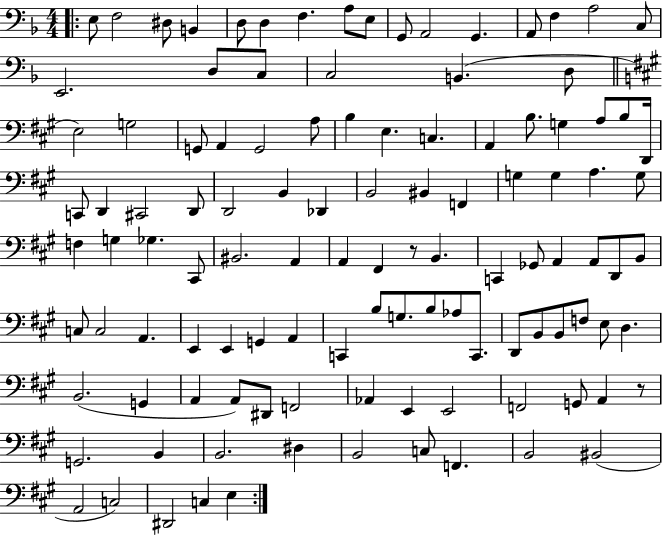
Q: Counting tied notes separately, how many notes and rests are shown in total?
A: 113